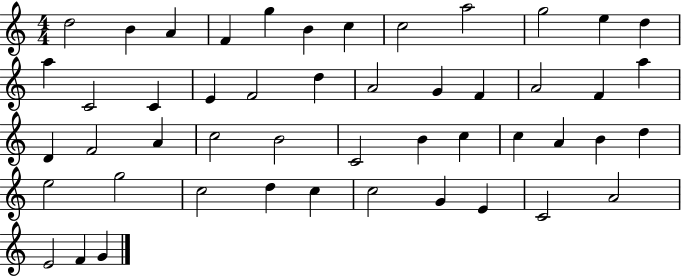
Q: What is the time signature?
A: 4/4